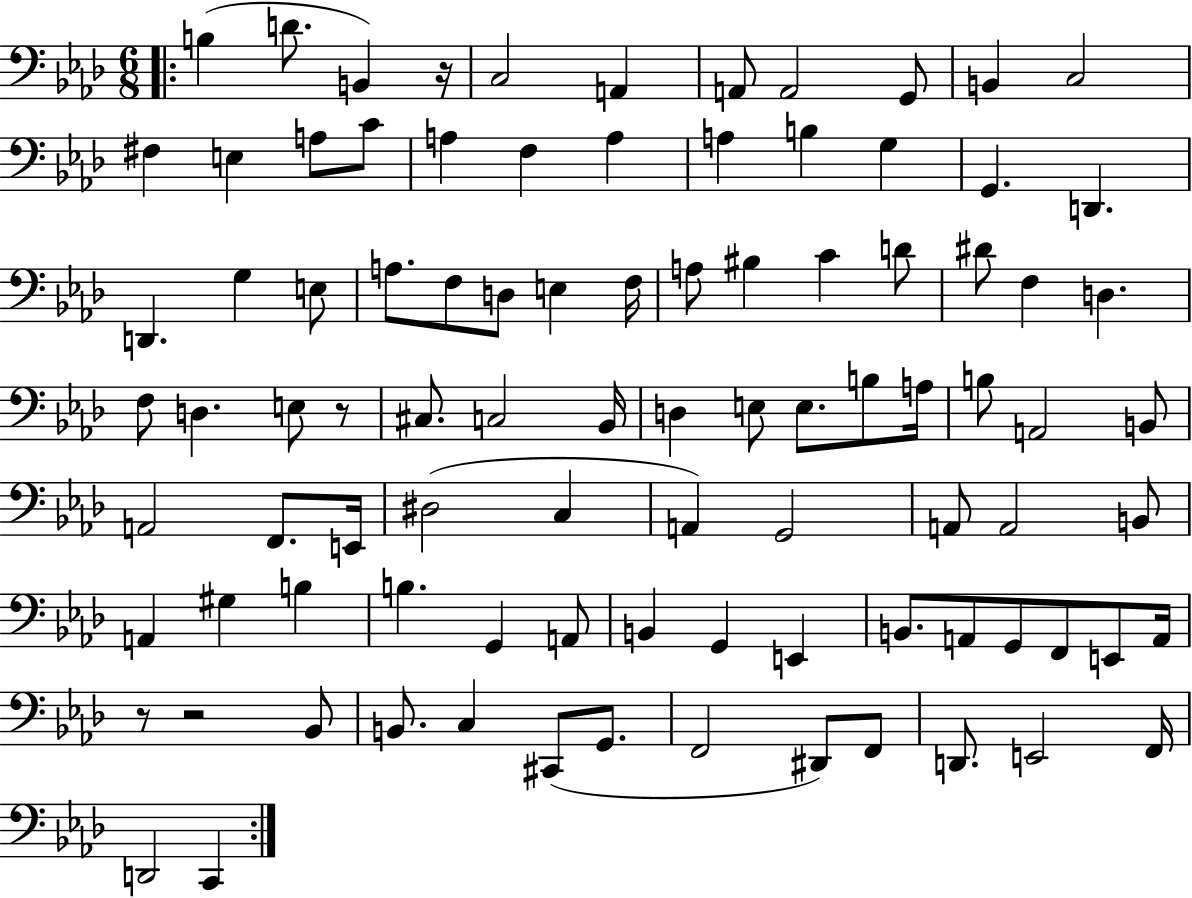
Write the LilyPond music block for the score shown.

{
  \clef bass
  \numericTimeSignature
  \time 6/8
  \key aes \major
  \repeat volta 2 { \bar ".|:" b4( d'8. b,4) r16 | c2 a,4 | a,8 a,2 g,8 | b,4 c2 | \break fis4 e4 a8 c'8 | a4 f4 a4 | a4 b4 g4 | g,4. d,4. | \break d,4. g4 e8 | a8. f8 d8 e4 f16 | a8 bis4 c'4 d'8 | dis'8 f4 d4. | \break f8 d4. e8 r8 | cis8. c2 bes,16 | d4 e8 e8. b8 a16 | b8 a,2 b,8 | \break a,2 f,8. e,16 | dis2( c4 | a,4) g,2 | a,8 a,2 b,8 | \break a,4 gis4 b4 | b4. g,4 a,8 | b,4 g,4 e,4 | b,8. a,8 g,8 f,8 e,8 a,16 | \break r8 r2 bes,8 | b,8. c4 cis,8( g,8. | f,2 dis,8) f,8 | d,8. e,2 f,16 | \break d,2 c,4 | }
}